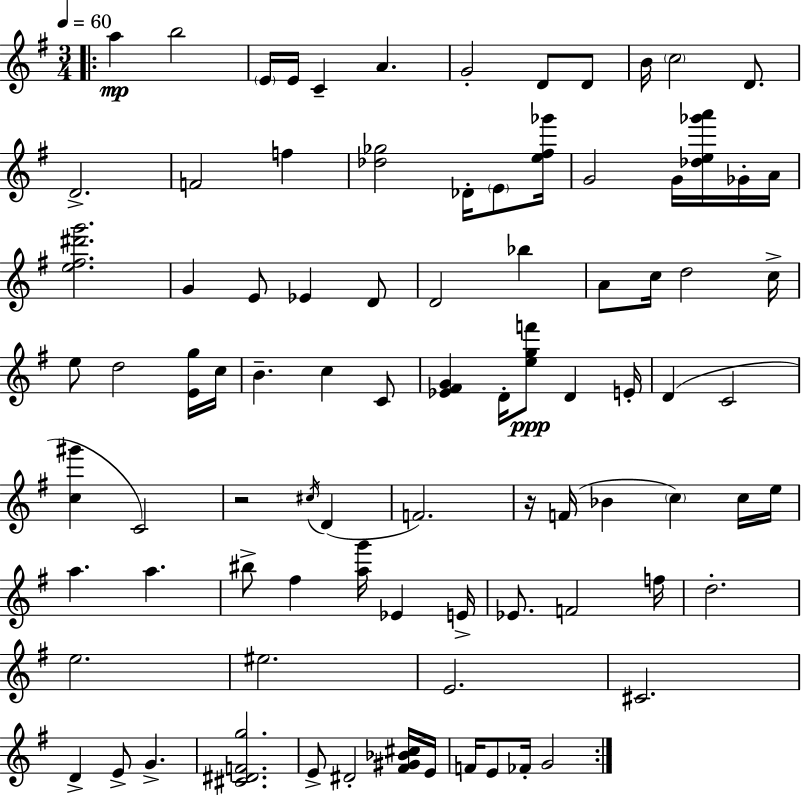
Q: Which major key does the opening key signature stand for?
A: G major